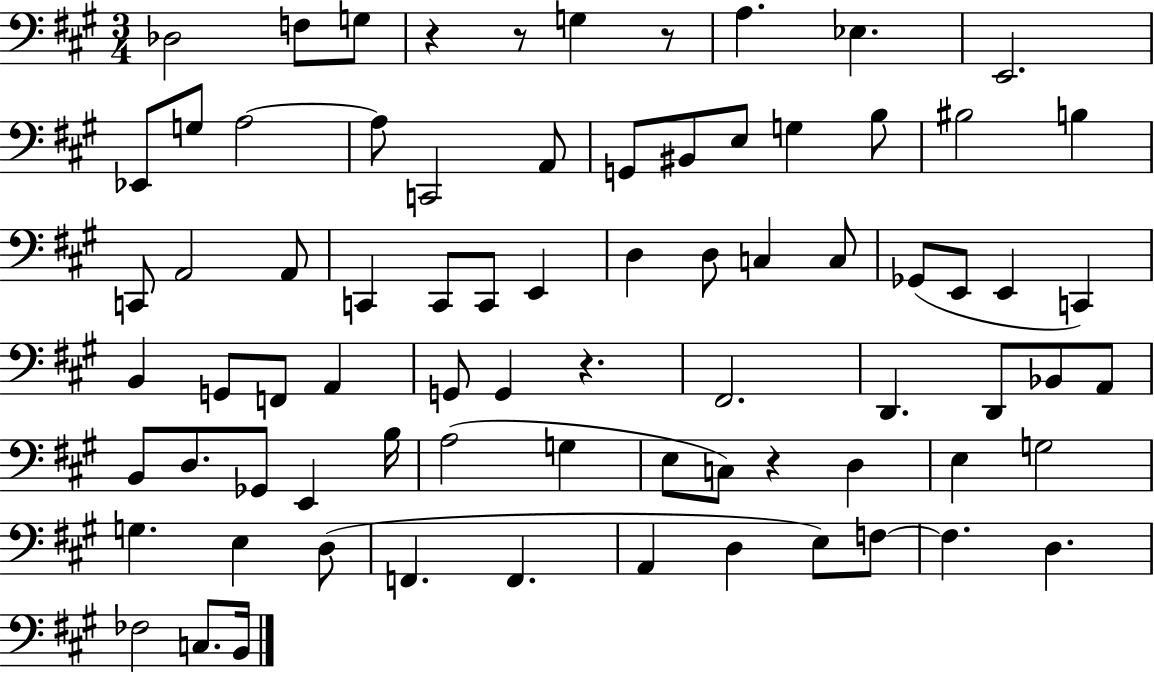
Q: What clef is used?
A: bass